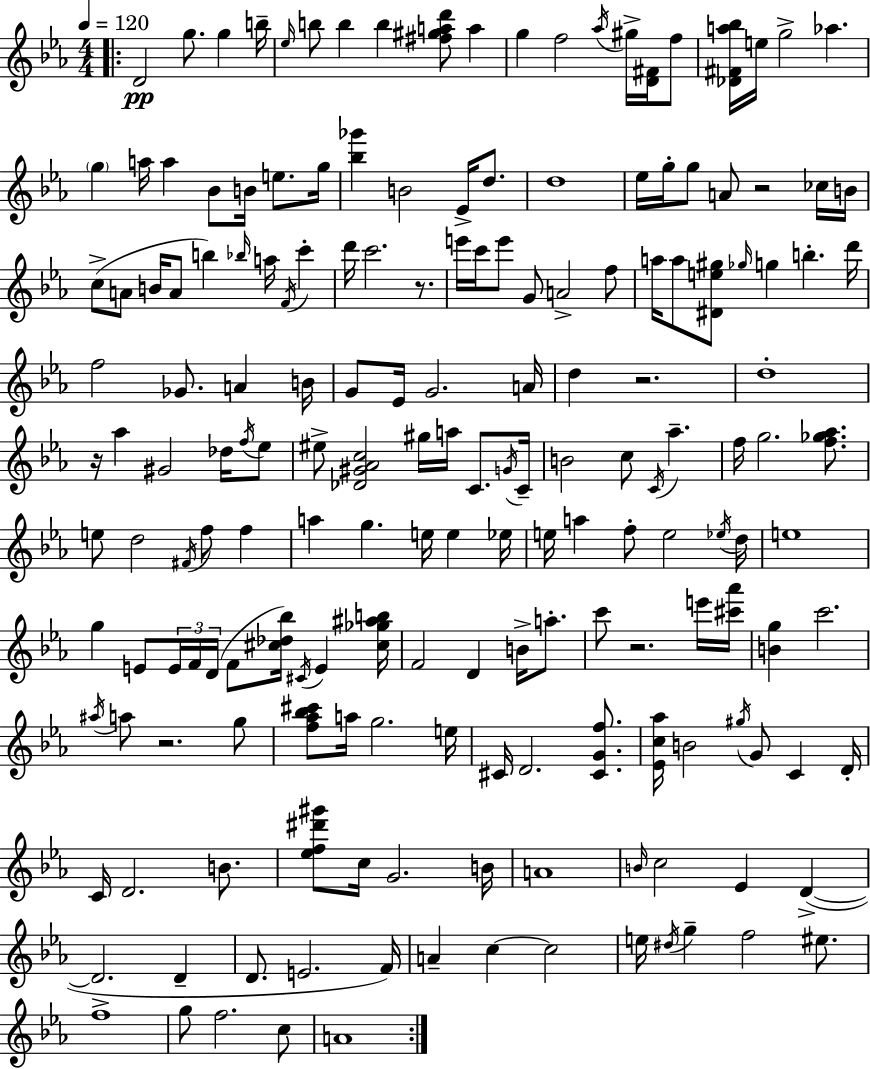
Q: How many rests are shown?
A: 6